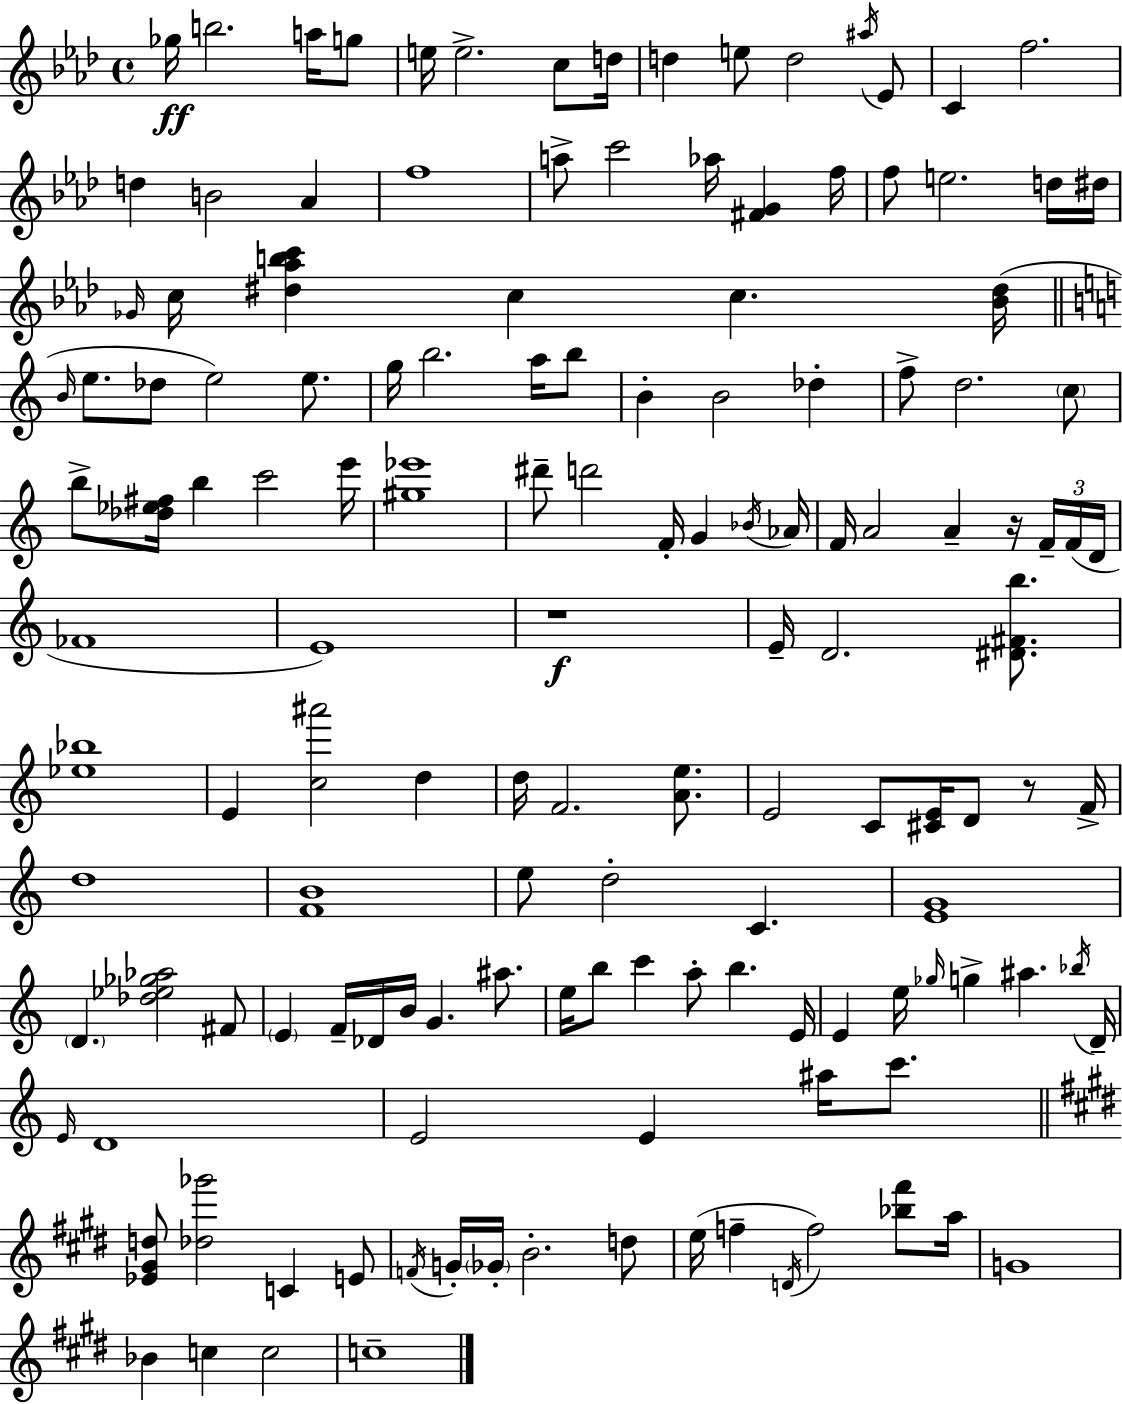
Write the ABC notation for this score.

X:1
T:
M:C
L:1/8
K:Fm
!ff!_g/2 =b6 =a/2 =g | =e/2 !accent!=e6 c =d/2 | =d2 =e =d4 {/^a/2} _E | C2 f6 |
=d2 =B4 A2 | f8 | !accent!=a c'4 _a/2 [^FG]2 =f/2 | f =e6 =d/2 ^d/2 |
{_G/2} c/2 [^da=bc']2 c2 c3 ([_B^d]/2 ||
K:Am
{B/2} e3/2 _d e4) e3/2 | g/2 b6 a/2 b | .B2 B4 ._d2 | !accent!f d6 c |
!accent!b [_d_e^f]/2 b2 c'4 =e'/2 | [^g_e']8 | !tenuto!^d' =d'4 .F/2 G2 {/_B/2} _A/2 | F/2 A4 !tenuto!A2 z/2 (3!tenuto!F/2 (F/2 D/2 |
_F8 | E8) | !f!z8 | !tenuto!E/2 D6 [^D^Fb]3/2 |
[_e_b]8 | E2 [c^a']4 d2 | d/2 F6 [Ae]3/2 | E4 C [^CE]/2 D z !accent!F/2 |
d8 | [FB]8 | e .d4 C3 | [EG]8 |
D3 [_d_e_g_a]4 ^F | E2 !tenuto!F/2 _D/2 B/2 G3 ^a3/2 | e/2 b c'2 .a b3 E/2 | E2 e/2 {_g/2} !accent!=g2 ^a3 {/_b/2} !tenuto!D/2 |
{E/2} D8 | E4 E2 ^a/2 c'3/2 ||
K:E
[_EG=d] [_d_g']4 =C2 =E | {/=F/2} .=G/2 ._G/2 .B6 =d | (e/2 !tenuto!=f2 {/=D/2} =f4) [_b^f'] a/2 | =G8 |
_B2 =c2 =c4 | !tenuto!=c8 |]